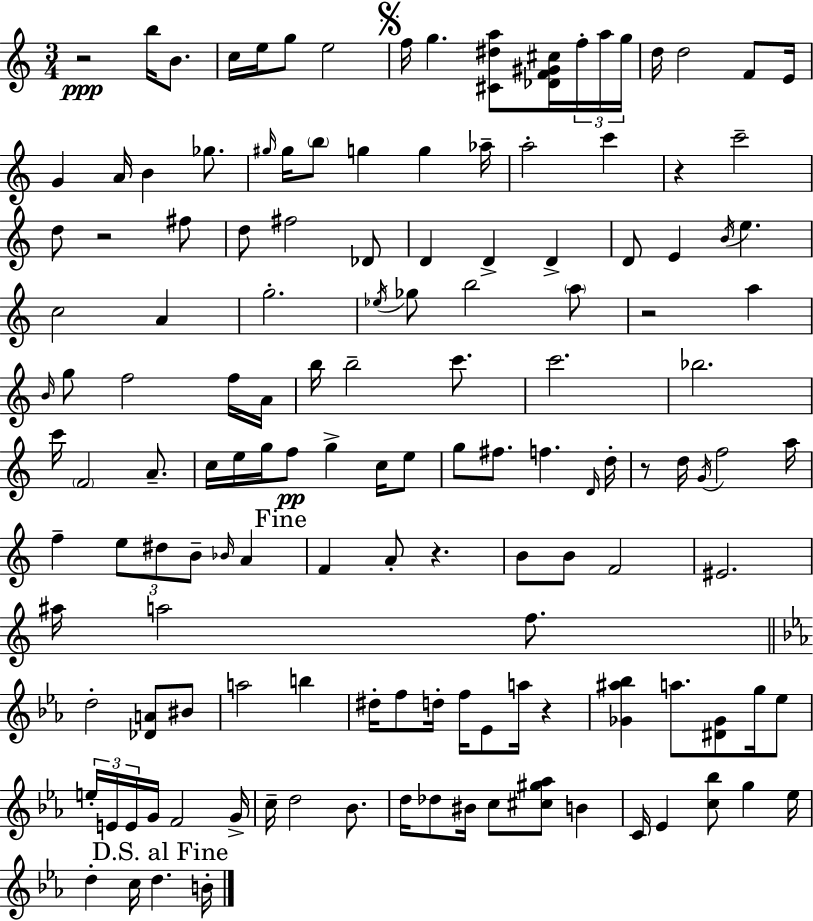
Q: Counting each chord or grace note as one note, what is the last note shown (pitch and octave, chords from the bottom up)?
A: B4